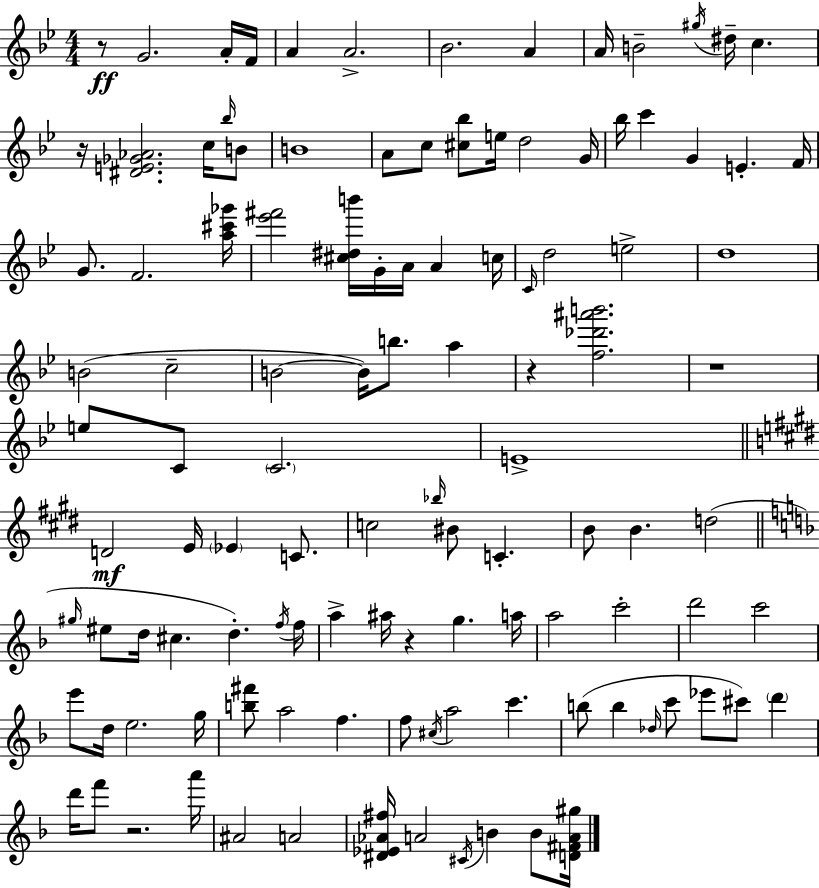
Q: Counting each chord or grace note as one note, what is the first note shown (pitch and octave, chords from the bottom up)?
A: G4